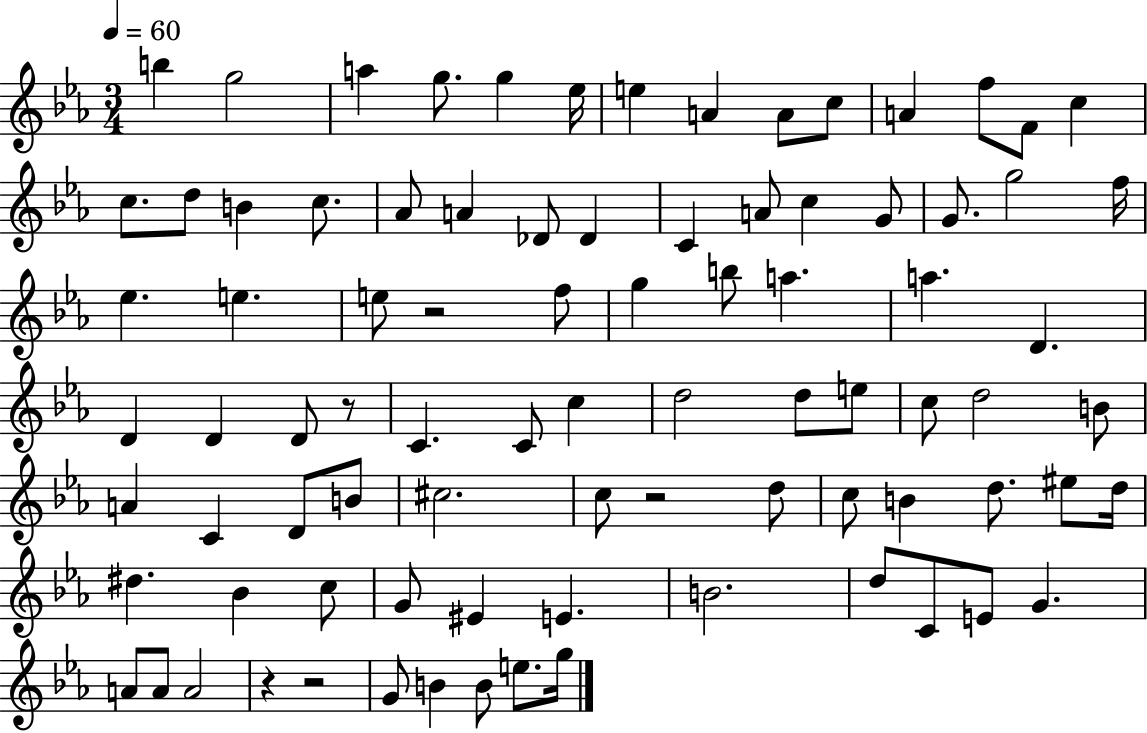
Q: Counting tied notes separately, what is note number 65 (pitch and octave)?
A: C5